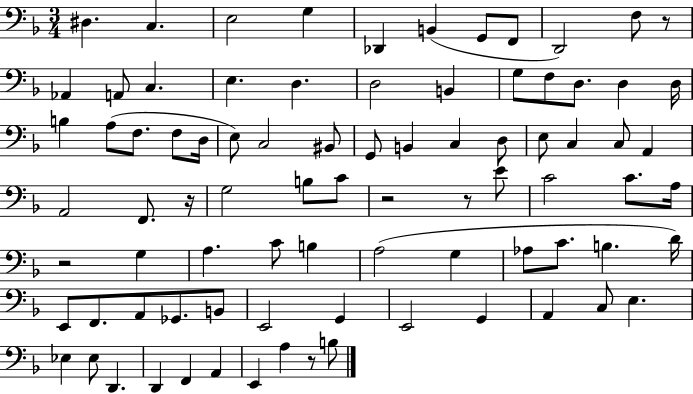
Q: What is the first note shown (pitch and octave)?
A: D#3